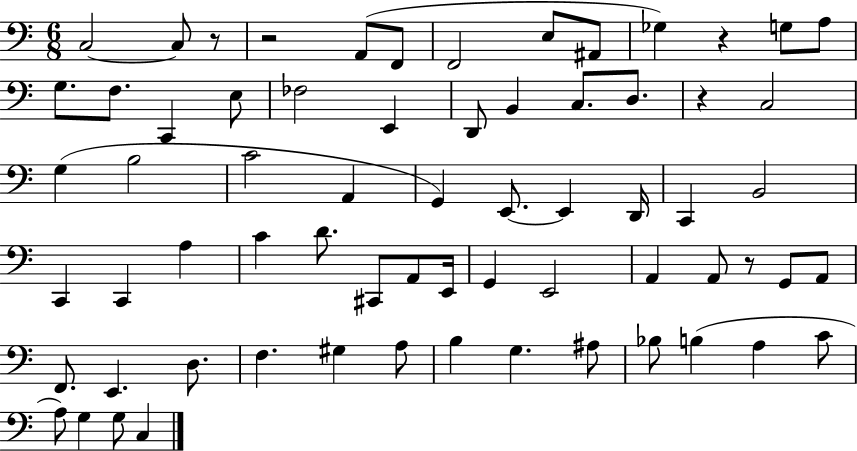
X:1
T:
M:6/8
L:1/8
K:C clef=bass
C,4- C, z | z4 (A,, F,, | F,,4 E, ^A,, | _G,2) z2 =G, A, |
G,3/2 F,3/2 C,,2 E, | _F,4 E,,2 | D,, B,,2 C,3/2 D,3/2 | z2 C,4 |
(G,2 B,4 | C4 A,,2 | G,,2) E,,3/2- E,,2 D,,/2 | C,,2 B,,4 |
C,,2 C,,2 A,2 | C2 D3/2 ^C,, A,, E,,/2 | G,,2 E,,4 | A,,2 A,, z G,, A,, |
F,,3/2 E,,3 D,3/2 | F,3 ^G,2 A, | B,2 G,3 ^A, | _B, (=B,2 A,2 C |
A,) G,2 G, C,2 |]